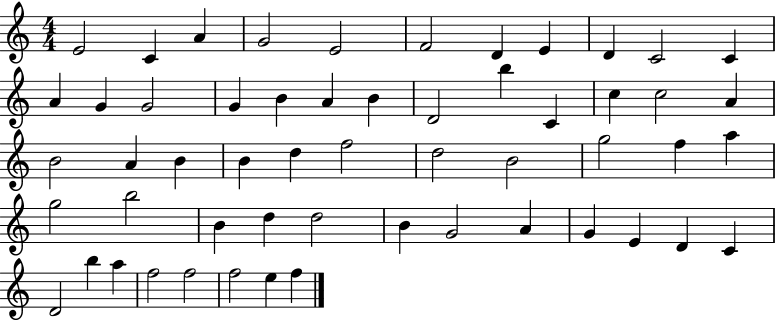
{
  \clef treble
  \numericTimeSignature
  \time 4/4
  \key c \major
  e'2 c'4 a'4 | g'2 e'2 | f'2 d'4 e'4 | d'4 c'2 c'4 | \break a'4 g'4 g'2 | g'4 b'4 a'4 b'4 | d'2 b''4 c'4 | c''4 c''2 a'4 | \break b'2 a'4 b'4 | b'4 d''4 f''2 | d''2 b'2 | g''2 f''4 a''4 | \break g''2 b''2 | b'4 d''4 d''2 | b'4 g'2 a'4 | g'4 e'4 d'4 c'4 | \break d'2 b''4 a''4 | f''2 f''2 | f''2 e''4 f''4 | \bar "|."
}